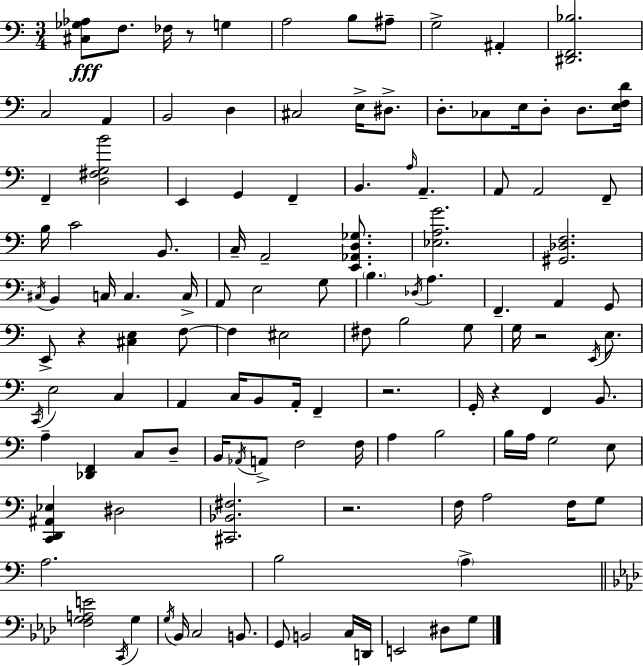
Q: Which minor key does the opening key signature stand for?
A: A minor